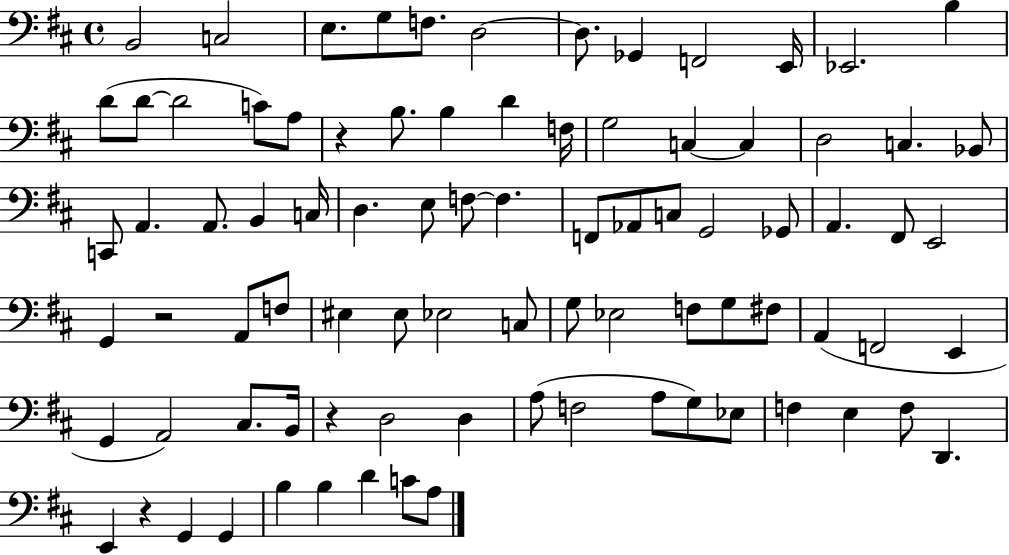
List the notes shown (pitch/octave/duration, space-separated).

B2/h C3/h E3/e. G3/e F3/e. D3/h D3/e. Gb2/q F2/h E2/s Eb2/h. B3/q D4/e D4/e D4/h C4/e A3/e R/q B3/e. B3/q D4/q F3/s G3/h C3/q C3/q D3/h C3/q. Bb2/e C2/e A2/q. A2/e. B2/q C3/s D3/q. E3/e F3/e F3/q. F2/e Ab2/e C3/e G2/h Gb2/e A2/q. F#2/e E2/h G2/q R/h A2/e F3/e E#3/q E#3/e Eb3/h C3/e G3/e Eb3/h F3/e G3/e F#3/e A2/q F2/h E2/q G2/q A2/h C#3/e. B2/s R/q D3/h D3/q A3/e F3/h A3/e G3/e Eb3/e F3/q E3/q F3/e D2/q. E2/q R/q G2/q G2/q B3/q B3/q D4/q C4/e A3/e